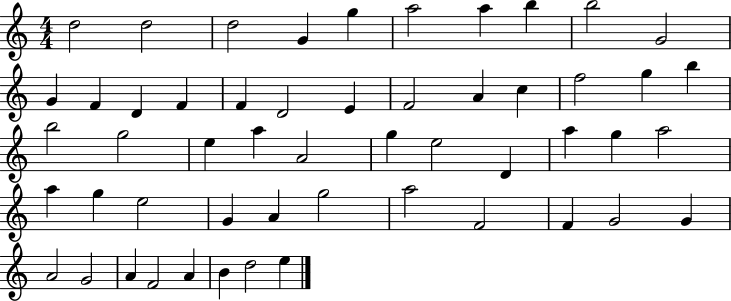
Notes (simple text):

D5/h D5/h D5/h G4/q G5/q A5/h A5/q B5/q B5/h G4/h G4/q F4/q D4/q F4/q F4/q D4/h E4/q F4/h A4/q C5/q F5/h G5/q B5/q B5/h G5/h E5/q A5/q A4/h G5/q E5/h D4/q A5/q G5/q A5/h A5/q G5/q E5/h G4/q A4/q G5/h A5/h F4/h F4/q G4/h G4/q A4/h G4/h A4/q F4/h A4/q B4/q D5/h E5/q